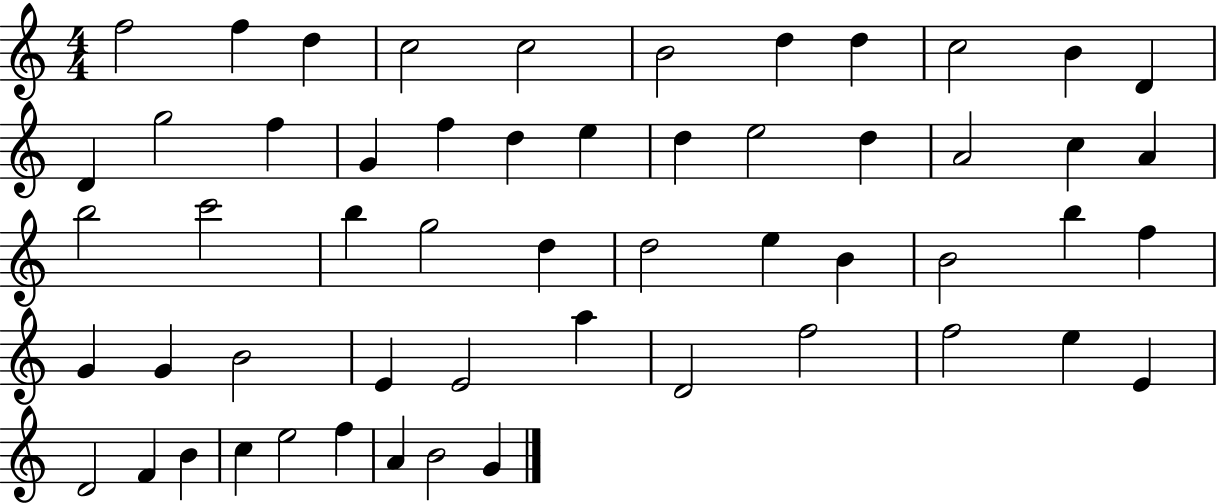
X:1
T:
M:4/4
L:1/8
K:C
f4 f2 d2 | c4 c4 | B4 d2 d2 | c4 B2 D2 |
D2 g4 f2 | G2 f2 d2 e2 | d2 e4 d2 | A4 c2 A2 |
b4 c'4 | b2 g4 d2 | d4 e2 B2 | B4 b2 f2 |
G2 G2 B4 | E2 E4 a2 | D4 f4 | f4 e2 E2 |
D4 F2 B2 | c2 e4 f2 | A2 B4 G2 |]